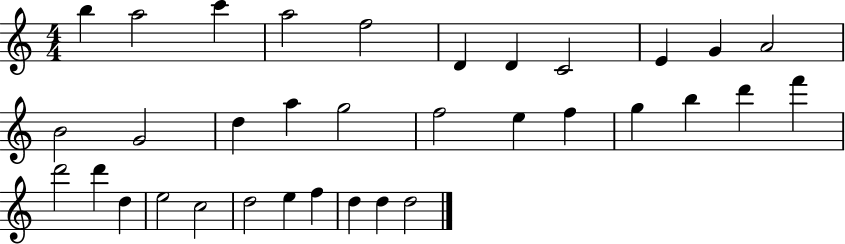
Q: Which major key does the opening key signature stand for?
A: C major